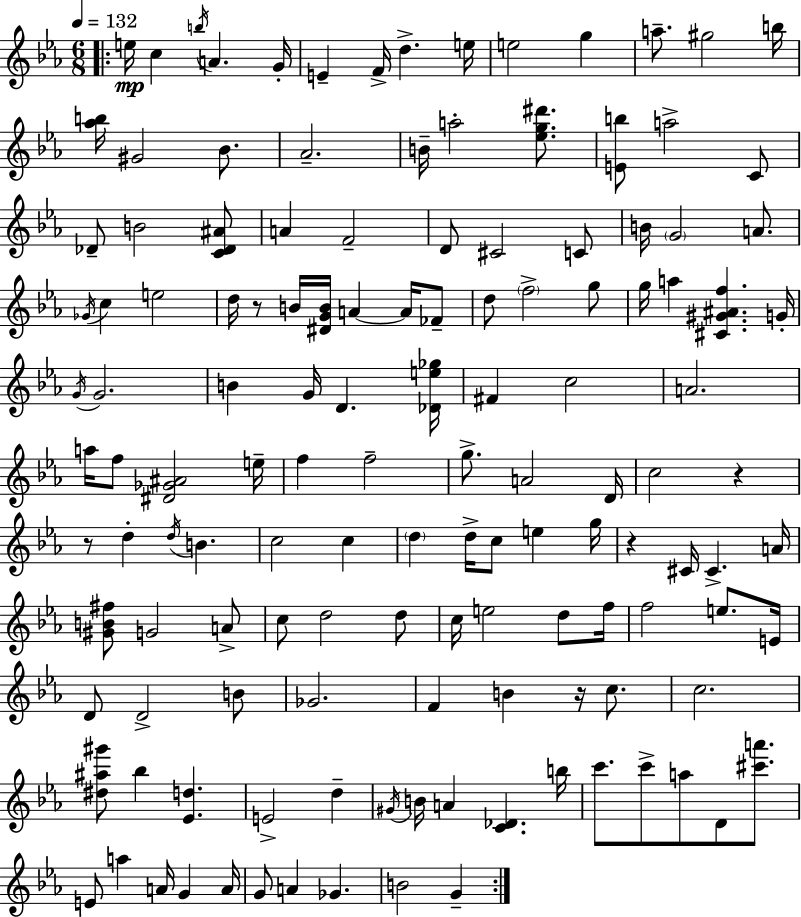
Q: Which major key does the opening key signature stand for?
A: Eb major